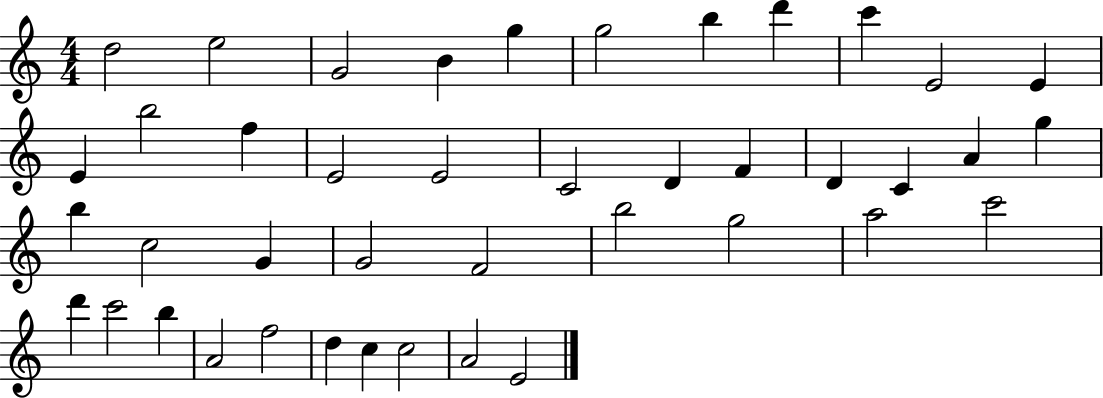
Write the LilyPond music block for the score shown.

{
  \clef treble
  \numericTimeSignature
  \time 4/4
  \key c \major
  d''2 e''2 | g'2 b'4 g''4 | g''2 b''4 d'''4 | c'''4 e'2 e'4 | \break e'4 b''2 f''4 | e'2 e'2 | c'2 d'4 f'4 | d'4 c'4 a'4 g''4 | \break b''4 c''2 g'4 | g'2 f'2 | b''2 g''2 | a''2 c'''2 | \break d'''4 c'''2 b''4 | a'2 f''2 | d''4 c''4 c''2 | a'2 e'2 | \break \bar "|."
}